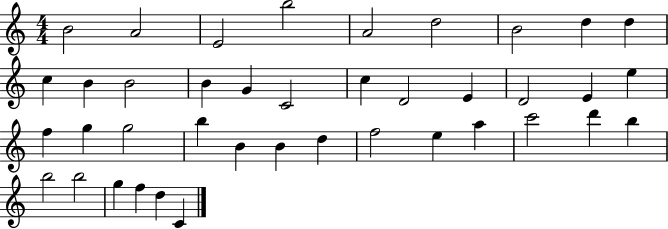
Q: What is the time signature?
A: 4/4